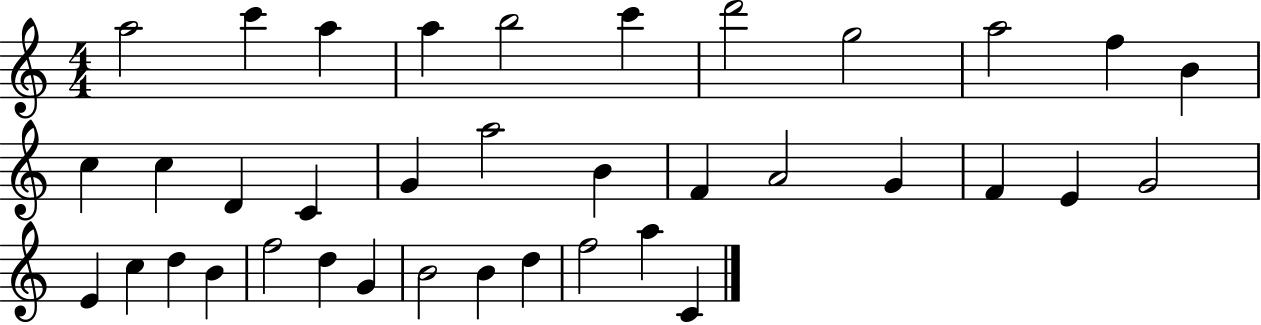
{
  \clef treble
  \numericTimeSignature
  \time 4/4
  \key c \major
  a''2 c'''4 a''4 | a''4 b''2 c'''4 | d'''2 g''2 | a''2 f''4 b'4 | \break c''4 c''4 d'4 c'4 | g'4 a''2 b'4 | f'4 a'2 g'4 | f'4 e'4 g'2 | \break e'4 c''4 d''4 b'4 | f''2 d''4 g'4 | b'2 b'4 d''4 | f''2 a''4 c'4 | \break \bar "|."
}